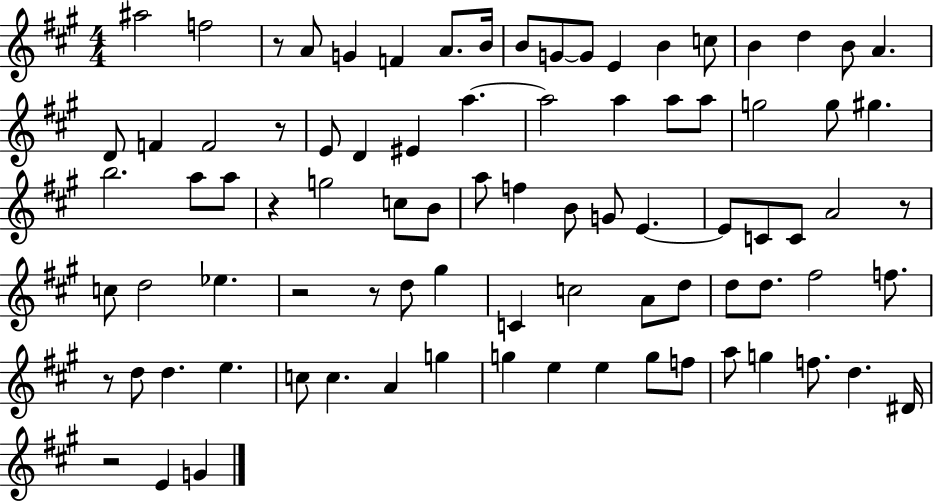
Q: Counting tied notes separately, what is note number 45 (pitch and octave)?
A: C4